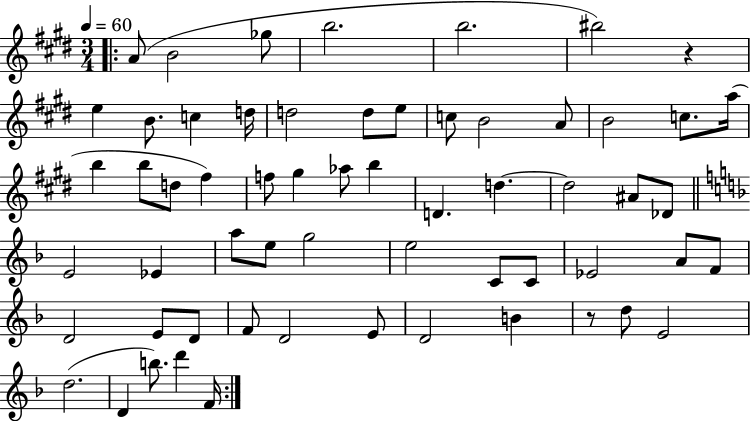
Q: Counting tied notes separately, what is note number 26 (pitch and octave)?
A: Ab5